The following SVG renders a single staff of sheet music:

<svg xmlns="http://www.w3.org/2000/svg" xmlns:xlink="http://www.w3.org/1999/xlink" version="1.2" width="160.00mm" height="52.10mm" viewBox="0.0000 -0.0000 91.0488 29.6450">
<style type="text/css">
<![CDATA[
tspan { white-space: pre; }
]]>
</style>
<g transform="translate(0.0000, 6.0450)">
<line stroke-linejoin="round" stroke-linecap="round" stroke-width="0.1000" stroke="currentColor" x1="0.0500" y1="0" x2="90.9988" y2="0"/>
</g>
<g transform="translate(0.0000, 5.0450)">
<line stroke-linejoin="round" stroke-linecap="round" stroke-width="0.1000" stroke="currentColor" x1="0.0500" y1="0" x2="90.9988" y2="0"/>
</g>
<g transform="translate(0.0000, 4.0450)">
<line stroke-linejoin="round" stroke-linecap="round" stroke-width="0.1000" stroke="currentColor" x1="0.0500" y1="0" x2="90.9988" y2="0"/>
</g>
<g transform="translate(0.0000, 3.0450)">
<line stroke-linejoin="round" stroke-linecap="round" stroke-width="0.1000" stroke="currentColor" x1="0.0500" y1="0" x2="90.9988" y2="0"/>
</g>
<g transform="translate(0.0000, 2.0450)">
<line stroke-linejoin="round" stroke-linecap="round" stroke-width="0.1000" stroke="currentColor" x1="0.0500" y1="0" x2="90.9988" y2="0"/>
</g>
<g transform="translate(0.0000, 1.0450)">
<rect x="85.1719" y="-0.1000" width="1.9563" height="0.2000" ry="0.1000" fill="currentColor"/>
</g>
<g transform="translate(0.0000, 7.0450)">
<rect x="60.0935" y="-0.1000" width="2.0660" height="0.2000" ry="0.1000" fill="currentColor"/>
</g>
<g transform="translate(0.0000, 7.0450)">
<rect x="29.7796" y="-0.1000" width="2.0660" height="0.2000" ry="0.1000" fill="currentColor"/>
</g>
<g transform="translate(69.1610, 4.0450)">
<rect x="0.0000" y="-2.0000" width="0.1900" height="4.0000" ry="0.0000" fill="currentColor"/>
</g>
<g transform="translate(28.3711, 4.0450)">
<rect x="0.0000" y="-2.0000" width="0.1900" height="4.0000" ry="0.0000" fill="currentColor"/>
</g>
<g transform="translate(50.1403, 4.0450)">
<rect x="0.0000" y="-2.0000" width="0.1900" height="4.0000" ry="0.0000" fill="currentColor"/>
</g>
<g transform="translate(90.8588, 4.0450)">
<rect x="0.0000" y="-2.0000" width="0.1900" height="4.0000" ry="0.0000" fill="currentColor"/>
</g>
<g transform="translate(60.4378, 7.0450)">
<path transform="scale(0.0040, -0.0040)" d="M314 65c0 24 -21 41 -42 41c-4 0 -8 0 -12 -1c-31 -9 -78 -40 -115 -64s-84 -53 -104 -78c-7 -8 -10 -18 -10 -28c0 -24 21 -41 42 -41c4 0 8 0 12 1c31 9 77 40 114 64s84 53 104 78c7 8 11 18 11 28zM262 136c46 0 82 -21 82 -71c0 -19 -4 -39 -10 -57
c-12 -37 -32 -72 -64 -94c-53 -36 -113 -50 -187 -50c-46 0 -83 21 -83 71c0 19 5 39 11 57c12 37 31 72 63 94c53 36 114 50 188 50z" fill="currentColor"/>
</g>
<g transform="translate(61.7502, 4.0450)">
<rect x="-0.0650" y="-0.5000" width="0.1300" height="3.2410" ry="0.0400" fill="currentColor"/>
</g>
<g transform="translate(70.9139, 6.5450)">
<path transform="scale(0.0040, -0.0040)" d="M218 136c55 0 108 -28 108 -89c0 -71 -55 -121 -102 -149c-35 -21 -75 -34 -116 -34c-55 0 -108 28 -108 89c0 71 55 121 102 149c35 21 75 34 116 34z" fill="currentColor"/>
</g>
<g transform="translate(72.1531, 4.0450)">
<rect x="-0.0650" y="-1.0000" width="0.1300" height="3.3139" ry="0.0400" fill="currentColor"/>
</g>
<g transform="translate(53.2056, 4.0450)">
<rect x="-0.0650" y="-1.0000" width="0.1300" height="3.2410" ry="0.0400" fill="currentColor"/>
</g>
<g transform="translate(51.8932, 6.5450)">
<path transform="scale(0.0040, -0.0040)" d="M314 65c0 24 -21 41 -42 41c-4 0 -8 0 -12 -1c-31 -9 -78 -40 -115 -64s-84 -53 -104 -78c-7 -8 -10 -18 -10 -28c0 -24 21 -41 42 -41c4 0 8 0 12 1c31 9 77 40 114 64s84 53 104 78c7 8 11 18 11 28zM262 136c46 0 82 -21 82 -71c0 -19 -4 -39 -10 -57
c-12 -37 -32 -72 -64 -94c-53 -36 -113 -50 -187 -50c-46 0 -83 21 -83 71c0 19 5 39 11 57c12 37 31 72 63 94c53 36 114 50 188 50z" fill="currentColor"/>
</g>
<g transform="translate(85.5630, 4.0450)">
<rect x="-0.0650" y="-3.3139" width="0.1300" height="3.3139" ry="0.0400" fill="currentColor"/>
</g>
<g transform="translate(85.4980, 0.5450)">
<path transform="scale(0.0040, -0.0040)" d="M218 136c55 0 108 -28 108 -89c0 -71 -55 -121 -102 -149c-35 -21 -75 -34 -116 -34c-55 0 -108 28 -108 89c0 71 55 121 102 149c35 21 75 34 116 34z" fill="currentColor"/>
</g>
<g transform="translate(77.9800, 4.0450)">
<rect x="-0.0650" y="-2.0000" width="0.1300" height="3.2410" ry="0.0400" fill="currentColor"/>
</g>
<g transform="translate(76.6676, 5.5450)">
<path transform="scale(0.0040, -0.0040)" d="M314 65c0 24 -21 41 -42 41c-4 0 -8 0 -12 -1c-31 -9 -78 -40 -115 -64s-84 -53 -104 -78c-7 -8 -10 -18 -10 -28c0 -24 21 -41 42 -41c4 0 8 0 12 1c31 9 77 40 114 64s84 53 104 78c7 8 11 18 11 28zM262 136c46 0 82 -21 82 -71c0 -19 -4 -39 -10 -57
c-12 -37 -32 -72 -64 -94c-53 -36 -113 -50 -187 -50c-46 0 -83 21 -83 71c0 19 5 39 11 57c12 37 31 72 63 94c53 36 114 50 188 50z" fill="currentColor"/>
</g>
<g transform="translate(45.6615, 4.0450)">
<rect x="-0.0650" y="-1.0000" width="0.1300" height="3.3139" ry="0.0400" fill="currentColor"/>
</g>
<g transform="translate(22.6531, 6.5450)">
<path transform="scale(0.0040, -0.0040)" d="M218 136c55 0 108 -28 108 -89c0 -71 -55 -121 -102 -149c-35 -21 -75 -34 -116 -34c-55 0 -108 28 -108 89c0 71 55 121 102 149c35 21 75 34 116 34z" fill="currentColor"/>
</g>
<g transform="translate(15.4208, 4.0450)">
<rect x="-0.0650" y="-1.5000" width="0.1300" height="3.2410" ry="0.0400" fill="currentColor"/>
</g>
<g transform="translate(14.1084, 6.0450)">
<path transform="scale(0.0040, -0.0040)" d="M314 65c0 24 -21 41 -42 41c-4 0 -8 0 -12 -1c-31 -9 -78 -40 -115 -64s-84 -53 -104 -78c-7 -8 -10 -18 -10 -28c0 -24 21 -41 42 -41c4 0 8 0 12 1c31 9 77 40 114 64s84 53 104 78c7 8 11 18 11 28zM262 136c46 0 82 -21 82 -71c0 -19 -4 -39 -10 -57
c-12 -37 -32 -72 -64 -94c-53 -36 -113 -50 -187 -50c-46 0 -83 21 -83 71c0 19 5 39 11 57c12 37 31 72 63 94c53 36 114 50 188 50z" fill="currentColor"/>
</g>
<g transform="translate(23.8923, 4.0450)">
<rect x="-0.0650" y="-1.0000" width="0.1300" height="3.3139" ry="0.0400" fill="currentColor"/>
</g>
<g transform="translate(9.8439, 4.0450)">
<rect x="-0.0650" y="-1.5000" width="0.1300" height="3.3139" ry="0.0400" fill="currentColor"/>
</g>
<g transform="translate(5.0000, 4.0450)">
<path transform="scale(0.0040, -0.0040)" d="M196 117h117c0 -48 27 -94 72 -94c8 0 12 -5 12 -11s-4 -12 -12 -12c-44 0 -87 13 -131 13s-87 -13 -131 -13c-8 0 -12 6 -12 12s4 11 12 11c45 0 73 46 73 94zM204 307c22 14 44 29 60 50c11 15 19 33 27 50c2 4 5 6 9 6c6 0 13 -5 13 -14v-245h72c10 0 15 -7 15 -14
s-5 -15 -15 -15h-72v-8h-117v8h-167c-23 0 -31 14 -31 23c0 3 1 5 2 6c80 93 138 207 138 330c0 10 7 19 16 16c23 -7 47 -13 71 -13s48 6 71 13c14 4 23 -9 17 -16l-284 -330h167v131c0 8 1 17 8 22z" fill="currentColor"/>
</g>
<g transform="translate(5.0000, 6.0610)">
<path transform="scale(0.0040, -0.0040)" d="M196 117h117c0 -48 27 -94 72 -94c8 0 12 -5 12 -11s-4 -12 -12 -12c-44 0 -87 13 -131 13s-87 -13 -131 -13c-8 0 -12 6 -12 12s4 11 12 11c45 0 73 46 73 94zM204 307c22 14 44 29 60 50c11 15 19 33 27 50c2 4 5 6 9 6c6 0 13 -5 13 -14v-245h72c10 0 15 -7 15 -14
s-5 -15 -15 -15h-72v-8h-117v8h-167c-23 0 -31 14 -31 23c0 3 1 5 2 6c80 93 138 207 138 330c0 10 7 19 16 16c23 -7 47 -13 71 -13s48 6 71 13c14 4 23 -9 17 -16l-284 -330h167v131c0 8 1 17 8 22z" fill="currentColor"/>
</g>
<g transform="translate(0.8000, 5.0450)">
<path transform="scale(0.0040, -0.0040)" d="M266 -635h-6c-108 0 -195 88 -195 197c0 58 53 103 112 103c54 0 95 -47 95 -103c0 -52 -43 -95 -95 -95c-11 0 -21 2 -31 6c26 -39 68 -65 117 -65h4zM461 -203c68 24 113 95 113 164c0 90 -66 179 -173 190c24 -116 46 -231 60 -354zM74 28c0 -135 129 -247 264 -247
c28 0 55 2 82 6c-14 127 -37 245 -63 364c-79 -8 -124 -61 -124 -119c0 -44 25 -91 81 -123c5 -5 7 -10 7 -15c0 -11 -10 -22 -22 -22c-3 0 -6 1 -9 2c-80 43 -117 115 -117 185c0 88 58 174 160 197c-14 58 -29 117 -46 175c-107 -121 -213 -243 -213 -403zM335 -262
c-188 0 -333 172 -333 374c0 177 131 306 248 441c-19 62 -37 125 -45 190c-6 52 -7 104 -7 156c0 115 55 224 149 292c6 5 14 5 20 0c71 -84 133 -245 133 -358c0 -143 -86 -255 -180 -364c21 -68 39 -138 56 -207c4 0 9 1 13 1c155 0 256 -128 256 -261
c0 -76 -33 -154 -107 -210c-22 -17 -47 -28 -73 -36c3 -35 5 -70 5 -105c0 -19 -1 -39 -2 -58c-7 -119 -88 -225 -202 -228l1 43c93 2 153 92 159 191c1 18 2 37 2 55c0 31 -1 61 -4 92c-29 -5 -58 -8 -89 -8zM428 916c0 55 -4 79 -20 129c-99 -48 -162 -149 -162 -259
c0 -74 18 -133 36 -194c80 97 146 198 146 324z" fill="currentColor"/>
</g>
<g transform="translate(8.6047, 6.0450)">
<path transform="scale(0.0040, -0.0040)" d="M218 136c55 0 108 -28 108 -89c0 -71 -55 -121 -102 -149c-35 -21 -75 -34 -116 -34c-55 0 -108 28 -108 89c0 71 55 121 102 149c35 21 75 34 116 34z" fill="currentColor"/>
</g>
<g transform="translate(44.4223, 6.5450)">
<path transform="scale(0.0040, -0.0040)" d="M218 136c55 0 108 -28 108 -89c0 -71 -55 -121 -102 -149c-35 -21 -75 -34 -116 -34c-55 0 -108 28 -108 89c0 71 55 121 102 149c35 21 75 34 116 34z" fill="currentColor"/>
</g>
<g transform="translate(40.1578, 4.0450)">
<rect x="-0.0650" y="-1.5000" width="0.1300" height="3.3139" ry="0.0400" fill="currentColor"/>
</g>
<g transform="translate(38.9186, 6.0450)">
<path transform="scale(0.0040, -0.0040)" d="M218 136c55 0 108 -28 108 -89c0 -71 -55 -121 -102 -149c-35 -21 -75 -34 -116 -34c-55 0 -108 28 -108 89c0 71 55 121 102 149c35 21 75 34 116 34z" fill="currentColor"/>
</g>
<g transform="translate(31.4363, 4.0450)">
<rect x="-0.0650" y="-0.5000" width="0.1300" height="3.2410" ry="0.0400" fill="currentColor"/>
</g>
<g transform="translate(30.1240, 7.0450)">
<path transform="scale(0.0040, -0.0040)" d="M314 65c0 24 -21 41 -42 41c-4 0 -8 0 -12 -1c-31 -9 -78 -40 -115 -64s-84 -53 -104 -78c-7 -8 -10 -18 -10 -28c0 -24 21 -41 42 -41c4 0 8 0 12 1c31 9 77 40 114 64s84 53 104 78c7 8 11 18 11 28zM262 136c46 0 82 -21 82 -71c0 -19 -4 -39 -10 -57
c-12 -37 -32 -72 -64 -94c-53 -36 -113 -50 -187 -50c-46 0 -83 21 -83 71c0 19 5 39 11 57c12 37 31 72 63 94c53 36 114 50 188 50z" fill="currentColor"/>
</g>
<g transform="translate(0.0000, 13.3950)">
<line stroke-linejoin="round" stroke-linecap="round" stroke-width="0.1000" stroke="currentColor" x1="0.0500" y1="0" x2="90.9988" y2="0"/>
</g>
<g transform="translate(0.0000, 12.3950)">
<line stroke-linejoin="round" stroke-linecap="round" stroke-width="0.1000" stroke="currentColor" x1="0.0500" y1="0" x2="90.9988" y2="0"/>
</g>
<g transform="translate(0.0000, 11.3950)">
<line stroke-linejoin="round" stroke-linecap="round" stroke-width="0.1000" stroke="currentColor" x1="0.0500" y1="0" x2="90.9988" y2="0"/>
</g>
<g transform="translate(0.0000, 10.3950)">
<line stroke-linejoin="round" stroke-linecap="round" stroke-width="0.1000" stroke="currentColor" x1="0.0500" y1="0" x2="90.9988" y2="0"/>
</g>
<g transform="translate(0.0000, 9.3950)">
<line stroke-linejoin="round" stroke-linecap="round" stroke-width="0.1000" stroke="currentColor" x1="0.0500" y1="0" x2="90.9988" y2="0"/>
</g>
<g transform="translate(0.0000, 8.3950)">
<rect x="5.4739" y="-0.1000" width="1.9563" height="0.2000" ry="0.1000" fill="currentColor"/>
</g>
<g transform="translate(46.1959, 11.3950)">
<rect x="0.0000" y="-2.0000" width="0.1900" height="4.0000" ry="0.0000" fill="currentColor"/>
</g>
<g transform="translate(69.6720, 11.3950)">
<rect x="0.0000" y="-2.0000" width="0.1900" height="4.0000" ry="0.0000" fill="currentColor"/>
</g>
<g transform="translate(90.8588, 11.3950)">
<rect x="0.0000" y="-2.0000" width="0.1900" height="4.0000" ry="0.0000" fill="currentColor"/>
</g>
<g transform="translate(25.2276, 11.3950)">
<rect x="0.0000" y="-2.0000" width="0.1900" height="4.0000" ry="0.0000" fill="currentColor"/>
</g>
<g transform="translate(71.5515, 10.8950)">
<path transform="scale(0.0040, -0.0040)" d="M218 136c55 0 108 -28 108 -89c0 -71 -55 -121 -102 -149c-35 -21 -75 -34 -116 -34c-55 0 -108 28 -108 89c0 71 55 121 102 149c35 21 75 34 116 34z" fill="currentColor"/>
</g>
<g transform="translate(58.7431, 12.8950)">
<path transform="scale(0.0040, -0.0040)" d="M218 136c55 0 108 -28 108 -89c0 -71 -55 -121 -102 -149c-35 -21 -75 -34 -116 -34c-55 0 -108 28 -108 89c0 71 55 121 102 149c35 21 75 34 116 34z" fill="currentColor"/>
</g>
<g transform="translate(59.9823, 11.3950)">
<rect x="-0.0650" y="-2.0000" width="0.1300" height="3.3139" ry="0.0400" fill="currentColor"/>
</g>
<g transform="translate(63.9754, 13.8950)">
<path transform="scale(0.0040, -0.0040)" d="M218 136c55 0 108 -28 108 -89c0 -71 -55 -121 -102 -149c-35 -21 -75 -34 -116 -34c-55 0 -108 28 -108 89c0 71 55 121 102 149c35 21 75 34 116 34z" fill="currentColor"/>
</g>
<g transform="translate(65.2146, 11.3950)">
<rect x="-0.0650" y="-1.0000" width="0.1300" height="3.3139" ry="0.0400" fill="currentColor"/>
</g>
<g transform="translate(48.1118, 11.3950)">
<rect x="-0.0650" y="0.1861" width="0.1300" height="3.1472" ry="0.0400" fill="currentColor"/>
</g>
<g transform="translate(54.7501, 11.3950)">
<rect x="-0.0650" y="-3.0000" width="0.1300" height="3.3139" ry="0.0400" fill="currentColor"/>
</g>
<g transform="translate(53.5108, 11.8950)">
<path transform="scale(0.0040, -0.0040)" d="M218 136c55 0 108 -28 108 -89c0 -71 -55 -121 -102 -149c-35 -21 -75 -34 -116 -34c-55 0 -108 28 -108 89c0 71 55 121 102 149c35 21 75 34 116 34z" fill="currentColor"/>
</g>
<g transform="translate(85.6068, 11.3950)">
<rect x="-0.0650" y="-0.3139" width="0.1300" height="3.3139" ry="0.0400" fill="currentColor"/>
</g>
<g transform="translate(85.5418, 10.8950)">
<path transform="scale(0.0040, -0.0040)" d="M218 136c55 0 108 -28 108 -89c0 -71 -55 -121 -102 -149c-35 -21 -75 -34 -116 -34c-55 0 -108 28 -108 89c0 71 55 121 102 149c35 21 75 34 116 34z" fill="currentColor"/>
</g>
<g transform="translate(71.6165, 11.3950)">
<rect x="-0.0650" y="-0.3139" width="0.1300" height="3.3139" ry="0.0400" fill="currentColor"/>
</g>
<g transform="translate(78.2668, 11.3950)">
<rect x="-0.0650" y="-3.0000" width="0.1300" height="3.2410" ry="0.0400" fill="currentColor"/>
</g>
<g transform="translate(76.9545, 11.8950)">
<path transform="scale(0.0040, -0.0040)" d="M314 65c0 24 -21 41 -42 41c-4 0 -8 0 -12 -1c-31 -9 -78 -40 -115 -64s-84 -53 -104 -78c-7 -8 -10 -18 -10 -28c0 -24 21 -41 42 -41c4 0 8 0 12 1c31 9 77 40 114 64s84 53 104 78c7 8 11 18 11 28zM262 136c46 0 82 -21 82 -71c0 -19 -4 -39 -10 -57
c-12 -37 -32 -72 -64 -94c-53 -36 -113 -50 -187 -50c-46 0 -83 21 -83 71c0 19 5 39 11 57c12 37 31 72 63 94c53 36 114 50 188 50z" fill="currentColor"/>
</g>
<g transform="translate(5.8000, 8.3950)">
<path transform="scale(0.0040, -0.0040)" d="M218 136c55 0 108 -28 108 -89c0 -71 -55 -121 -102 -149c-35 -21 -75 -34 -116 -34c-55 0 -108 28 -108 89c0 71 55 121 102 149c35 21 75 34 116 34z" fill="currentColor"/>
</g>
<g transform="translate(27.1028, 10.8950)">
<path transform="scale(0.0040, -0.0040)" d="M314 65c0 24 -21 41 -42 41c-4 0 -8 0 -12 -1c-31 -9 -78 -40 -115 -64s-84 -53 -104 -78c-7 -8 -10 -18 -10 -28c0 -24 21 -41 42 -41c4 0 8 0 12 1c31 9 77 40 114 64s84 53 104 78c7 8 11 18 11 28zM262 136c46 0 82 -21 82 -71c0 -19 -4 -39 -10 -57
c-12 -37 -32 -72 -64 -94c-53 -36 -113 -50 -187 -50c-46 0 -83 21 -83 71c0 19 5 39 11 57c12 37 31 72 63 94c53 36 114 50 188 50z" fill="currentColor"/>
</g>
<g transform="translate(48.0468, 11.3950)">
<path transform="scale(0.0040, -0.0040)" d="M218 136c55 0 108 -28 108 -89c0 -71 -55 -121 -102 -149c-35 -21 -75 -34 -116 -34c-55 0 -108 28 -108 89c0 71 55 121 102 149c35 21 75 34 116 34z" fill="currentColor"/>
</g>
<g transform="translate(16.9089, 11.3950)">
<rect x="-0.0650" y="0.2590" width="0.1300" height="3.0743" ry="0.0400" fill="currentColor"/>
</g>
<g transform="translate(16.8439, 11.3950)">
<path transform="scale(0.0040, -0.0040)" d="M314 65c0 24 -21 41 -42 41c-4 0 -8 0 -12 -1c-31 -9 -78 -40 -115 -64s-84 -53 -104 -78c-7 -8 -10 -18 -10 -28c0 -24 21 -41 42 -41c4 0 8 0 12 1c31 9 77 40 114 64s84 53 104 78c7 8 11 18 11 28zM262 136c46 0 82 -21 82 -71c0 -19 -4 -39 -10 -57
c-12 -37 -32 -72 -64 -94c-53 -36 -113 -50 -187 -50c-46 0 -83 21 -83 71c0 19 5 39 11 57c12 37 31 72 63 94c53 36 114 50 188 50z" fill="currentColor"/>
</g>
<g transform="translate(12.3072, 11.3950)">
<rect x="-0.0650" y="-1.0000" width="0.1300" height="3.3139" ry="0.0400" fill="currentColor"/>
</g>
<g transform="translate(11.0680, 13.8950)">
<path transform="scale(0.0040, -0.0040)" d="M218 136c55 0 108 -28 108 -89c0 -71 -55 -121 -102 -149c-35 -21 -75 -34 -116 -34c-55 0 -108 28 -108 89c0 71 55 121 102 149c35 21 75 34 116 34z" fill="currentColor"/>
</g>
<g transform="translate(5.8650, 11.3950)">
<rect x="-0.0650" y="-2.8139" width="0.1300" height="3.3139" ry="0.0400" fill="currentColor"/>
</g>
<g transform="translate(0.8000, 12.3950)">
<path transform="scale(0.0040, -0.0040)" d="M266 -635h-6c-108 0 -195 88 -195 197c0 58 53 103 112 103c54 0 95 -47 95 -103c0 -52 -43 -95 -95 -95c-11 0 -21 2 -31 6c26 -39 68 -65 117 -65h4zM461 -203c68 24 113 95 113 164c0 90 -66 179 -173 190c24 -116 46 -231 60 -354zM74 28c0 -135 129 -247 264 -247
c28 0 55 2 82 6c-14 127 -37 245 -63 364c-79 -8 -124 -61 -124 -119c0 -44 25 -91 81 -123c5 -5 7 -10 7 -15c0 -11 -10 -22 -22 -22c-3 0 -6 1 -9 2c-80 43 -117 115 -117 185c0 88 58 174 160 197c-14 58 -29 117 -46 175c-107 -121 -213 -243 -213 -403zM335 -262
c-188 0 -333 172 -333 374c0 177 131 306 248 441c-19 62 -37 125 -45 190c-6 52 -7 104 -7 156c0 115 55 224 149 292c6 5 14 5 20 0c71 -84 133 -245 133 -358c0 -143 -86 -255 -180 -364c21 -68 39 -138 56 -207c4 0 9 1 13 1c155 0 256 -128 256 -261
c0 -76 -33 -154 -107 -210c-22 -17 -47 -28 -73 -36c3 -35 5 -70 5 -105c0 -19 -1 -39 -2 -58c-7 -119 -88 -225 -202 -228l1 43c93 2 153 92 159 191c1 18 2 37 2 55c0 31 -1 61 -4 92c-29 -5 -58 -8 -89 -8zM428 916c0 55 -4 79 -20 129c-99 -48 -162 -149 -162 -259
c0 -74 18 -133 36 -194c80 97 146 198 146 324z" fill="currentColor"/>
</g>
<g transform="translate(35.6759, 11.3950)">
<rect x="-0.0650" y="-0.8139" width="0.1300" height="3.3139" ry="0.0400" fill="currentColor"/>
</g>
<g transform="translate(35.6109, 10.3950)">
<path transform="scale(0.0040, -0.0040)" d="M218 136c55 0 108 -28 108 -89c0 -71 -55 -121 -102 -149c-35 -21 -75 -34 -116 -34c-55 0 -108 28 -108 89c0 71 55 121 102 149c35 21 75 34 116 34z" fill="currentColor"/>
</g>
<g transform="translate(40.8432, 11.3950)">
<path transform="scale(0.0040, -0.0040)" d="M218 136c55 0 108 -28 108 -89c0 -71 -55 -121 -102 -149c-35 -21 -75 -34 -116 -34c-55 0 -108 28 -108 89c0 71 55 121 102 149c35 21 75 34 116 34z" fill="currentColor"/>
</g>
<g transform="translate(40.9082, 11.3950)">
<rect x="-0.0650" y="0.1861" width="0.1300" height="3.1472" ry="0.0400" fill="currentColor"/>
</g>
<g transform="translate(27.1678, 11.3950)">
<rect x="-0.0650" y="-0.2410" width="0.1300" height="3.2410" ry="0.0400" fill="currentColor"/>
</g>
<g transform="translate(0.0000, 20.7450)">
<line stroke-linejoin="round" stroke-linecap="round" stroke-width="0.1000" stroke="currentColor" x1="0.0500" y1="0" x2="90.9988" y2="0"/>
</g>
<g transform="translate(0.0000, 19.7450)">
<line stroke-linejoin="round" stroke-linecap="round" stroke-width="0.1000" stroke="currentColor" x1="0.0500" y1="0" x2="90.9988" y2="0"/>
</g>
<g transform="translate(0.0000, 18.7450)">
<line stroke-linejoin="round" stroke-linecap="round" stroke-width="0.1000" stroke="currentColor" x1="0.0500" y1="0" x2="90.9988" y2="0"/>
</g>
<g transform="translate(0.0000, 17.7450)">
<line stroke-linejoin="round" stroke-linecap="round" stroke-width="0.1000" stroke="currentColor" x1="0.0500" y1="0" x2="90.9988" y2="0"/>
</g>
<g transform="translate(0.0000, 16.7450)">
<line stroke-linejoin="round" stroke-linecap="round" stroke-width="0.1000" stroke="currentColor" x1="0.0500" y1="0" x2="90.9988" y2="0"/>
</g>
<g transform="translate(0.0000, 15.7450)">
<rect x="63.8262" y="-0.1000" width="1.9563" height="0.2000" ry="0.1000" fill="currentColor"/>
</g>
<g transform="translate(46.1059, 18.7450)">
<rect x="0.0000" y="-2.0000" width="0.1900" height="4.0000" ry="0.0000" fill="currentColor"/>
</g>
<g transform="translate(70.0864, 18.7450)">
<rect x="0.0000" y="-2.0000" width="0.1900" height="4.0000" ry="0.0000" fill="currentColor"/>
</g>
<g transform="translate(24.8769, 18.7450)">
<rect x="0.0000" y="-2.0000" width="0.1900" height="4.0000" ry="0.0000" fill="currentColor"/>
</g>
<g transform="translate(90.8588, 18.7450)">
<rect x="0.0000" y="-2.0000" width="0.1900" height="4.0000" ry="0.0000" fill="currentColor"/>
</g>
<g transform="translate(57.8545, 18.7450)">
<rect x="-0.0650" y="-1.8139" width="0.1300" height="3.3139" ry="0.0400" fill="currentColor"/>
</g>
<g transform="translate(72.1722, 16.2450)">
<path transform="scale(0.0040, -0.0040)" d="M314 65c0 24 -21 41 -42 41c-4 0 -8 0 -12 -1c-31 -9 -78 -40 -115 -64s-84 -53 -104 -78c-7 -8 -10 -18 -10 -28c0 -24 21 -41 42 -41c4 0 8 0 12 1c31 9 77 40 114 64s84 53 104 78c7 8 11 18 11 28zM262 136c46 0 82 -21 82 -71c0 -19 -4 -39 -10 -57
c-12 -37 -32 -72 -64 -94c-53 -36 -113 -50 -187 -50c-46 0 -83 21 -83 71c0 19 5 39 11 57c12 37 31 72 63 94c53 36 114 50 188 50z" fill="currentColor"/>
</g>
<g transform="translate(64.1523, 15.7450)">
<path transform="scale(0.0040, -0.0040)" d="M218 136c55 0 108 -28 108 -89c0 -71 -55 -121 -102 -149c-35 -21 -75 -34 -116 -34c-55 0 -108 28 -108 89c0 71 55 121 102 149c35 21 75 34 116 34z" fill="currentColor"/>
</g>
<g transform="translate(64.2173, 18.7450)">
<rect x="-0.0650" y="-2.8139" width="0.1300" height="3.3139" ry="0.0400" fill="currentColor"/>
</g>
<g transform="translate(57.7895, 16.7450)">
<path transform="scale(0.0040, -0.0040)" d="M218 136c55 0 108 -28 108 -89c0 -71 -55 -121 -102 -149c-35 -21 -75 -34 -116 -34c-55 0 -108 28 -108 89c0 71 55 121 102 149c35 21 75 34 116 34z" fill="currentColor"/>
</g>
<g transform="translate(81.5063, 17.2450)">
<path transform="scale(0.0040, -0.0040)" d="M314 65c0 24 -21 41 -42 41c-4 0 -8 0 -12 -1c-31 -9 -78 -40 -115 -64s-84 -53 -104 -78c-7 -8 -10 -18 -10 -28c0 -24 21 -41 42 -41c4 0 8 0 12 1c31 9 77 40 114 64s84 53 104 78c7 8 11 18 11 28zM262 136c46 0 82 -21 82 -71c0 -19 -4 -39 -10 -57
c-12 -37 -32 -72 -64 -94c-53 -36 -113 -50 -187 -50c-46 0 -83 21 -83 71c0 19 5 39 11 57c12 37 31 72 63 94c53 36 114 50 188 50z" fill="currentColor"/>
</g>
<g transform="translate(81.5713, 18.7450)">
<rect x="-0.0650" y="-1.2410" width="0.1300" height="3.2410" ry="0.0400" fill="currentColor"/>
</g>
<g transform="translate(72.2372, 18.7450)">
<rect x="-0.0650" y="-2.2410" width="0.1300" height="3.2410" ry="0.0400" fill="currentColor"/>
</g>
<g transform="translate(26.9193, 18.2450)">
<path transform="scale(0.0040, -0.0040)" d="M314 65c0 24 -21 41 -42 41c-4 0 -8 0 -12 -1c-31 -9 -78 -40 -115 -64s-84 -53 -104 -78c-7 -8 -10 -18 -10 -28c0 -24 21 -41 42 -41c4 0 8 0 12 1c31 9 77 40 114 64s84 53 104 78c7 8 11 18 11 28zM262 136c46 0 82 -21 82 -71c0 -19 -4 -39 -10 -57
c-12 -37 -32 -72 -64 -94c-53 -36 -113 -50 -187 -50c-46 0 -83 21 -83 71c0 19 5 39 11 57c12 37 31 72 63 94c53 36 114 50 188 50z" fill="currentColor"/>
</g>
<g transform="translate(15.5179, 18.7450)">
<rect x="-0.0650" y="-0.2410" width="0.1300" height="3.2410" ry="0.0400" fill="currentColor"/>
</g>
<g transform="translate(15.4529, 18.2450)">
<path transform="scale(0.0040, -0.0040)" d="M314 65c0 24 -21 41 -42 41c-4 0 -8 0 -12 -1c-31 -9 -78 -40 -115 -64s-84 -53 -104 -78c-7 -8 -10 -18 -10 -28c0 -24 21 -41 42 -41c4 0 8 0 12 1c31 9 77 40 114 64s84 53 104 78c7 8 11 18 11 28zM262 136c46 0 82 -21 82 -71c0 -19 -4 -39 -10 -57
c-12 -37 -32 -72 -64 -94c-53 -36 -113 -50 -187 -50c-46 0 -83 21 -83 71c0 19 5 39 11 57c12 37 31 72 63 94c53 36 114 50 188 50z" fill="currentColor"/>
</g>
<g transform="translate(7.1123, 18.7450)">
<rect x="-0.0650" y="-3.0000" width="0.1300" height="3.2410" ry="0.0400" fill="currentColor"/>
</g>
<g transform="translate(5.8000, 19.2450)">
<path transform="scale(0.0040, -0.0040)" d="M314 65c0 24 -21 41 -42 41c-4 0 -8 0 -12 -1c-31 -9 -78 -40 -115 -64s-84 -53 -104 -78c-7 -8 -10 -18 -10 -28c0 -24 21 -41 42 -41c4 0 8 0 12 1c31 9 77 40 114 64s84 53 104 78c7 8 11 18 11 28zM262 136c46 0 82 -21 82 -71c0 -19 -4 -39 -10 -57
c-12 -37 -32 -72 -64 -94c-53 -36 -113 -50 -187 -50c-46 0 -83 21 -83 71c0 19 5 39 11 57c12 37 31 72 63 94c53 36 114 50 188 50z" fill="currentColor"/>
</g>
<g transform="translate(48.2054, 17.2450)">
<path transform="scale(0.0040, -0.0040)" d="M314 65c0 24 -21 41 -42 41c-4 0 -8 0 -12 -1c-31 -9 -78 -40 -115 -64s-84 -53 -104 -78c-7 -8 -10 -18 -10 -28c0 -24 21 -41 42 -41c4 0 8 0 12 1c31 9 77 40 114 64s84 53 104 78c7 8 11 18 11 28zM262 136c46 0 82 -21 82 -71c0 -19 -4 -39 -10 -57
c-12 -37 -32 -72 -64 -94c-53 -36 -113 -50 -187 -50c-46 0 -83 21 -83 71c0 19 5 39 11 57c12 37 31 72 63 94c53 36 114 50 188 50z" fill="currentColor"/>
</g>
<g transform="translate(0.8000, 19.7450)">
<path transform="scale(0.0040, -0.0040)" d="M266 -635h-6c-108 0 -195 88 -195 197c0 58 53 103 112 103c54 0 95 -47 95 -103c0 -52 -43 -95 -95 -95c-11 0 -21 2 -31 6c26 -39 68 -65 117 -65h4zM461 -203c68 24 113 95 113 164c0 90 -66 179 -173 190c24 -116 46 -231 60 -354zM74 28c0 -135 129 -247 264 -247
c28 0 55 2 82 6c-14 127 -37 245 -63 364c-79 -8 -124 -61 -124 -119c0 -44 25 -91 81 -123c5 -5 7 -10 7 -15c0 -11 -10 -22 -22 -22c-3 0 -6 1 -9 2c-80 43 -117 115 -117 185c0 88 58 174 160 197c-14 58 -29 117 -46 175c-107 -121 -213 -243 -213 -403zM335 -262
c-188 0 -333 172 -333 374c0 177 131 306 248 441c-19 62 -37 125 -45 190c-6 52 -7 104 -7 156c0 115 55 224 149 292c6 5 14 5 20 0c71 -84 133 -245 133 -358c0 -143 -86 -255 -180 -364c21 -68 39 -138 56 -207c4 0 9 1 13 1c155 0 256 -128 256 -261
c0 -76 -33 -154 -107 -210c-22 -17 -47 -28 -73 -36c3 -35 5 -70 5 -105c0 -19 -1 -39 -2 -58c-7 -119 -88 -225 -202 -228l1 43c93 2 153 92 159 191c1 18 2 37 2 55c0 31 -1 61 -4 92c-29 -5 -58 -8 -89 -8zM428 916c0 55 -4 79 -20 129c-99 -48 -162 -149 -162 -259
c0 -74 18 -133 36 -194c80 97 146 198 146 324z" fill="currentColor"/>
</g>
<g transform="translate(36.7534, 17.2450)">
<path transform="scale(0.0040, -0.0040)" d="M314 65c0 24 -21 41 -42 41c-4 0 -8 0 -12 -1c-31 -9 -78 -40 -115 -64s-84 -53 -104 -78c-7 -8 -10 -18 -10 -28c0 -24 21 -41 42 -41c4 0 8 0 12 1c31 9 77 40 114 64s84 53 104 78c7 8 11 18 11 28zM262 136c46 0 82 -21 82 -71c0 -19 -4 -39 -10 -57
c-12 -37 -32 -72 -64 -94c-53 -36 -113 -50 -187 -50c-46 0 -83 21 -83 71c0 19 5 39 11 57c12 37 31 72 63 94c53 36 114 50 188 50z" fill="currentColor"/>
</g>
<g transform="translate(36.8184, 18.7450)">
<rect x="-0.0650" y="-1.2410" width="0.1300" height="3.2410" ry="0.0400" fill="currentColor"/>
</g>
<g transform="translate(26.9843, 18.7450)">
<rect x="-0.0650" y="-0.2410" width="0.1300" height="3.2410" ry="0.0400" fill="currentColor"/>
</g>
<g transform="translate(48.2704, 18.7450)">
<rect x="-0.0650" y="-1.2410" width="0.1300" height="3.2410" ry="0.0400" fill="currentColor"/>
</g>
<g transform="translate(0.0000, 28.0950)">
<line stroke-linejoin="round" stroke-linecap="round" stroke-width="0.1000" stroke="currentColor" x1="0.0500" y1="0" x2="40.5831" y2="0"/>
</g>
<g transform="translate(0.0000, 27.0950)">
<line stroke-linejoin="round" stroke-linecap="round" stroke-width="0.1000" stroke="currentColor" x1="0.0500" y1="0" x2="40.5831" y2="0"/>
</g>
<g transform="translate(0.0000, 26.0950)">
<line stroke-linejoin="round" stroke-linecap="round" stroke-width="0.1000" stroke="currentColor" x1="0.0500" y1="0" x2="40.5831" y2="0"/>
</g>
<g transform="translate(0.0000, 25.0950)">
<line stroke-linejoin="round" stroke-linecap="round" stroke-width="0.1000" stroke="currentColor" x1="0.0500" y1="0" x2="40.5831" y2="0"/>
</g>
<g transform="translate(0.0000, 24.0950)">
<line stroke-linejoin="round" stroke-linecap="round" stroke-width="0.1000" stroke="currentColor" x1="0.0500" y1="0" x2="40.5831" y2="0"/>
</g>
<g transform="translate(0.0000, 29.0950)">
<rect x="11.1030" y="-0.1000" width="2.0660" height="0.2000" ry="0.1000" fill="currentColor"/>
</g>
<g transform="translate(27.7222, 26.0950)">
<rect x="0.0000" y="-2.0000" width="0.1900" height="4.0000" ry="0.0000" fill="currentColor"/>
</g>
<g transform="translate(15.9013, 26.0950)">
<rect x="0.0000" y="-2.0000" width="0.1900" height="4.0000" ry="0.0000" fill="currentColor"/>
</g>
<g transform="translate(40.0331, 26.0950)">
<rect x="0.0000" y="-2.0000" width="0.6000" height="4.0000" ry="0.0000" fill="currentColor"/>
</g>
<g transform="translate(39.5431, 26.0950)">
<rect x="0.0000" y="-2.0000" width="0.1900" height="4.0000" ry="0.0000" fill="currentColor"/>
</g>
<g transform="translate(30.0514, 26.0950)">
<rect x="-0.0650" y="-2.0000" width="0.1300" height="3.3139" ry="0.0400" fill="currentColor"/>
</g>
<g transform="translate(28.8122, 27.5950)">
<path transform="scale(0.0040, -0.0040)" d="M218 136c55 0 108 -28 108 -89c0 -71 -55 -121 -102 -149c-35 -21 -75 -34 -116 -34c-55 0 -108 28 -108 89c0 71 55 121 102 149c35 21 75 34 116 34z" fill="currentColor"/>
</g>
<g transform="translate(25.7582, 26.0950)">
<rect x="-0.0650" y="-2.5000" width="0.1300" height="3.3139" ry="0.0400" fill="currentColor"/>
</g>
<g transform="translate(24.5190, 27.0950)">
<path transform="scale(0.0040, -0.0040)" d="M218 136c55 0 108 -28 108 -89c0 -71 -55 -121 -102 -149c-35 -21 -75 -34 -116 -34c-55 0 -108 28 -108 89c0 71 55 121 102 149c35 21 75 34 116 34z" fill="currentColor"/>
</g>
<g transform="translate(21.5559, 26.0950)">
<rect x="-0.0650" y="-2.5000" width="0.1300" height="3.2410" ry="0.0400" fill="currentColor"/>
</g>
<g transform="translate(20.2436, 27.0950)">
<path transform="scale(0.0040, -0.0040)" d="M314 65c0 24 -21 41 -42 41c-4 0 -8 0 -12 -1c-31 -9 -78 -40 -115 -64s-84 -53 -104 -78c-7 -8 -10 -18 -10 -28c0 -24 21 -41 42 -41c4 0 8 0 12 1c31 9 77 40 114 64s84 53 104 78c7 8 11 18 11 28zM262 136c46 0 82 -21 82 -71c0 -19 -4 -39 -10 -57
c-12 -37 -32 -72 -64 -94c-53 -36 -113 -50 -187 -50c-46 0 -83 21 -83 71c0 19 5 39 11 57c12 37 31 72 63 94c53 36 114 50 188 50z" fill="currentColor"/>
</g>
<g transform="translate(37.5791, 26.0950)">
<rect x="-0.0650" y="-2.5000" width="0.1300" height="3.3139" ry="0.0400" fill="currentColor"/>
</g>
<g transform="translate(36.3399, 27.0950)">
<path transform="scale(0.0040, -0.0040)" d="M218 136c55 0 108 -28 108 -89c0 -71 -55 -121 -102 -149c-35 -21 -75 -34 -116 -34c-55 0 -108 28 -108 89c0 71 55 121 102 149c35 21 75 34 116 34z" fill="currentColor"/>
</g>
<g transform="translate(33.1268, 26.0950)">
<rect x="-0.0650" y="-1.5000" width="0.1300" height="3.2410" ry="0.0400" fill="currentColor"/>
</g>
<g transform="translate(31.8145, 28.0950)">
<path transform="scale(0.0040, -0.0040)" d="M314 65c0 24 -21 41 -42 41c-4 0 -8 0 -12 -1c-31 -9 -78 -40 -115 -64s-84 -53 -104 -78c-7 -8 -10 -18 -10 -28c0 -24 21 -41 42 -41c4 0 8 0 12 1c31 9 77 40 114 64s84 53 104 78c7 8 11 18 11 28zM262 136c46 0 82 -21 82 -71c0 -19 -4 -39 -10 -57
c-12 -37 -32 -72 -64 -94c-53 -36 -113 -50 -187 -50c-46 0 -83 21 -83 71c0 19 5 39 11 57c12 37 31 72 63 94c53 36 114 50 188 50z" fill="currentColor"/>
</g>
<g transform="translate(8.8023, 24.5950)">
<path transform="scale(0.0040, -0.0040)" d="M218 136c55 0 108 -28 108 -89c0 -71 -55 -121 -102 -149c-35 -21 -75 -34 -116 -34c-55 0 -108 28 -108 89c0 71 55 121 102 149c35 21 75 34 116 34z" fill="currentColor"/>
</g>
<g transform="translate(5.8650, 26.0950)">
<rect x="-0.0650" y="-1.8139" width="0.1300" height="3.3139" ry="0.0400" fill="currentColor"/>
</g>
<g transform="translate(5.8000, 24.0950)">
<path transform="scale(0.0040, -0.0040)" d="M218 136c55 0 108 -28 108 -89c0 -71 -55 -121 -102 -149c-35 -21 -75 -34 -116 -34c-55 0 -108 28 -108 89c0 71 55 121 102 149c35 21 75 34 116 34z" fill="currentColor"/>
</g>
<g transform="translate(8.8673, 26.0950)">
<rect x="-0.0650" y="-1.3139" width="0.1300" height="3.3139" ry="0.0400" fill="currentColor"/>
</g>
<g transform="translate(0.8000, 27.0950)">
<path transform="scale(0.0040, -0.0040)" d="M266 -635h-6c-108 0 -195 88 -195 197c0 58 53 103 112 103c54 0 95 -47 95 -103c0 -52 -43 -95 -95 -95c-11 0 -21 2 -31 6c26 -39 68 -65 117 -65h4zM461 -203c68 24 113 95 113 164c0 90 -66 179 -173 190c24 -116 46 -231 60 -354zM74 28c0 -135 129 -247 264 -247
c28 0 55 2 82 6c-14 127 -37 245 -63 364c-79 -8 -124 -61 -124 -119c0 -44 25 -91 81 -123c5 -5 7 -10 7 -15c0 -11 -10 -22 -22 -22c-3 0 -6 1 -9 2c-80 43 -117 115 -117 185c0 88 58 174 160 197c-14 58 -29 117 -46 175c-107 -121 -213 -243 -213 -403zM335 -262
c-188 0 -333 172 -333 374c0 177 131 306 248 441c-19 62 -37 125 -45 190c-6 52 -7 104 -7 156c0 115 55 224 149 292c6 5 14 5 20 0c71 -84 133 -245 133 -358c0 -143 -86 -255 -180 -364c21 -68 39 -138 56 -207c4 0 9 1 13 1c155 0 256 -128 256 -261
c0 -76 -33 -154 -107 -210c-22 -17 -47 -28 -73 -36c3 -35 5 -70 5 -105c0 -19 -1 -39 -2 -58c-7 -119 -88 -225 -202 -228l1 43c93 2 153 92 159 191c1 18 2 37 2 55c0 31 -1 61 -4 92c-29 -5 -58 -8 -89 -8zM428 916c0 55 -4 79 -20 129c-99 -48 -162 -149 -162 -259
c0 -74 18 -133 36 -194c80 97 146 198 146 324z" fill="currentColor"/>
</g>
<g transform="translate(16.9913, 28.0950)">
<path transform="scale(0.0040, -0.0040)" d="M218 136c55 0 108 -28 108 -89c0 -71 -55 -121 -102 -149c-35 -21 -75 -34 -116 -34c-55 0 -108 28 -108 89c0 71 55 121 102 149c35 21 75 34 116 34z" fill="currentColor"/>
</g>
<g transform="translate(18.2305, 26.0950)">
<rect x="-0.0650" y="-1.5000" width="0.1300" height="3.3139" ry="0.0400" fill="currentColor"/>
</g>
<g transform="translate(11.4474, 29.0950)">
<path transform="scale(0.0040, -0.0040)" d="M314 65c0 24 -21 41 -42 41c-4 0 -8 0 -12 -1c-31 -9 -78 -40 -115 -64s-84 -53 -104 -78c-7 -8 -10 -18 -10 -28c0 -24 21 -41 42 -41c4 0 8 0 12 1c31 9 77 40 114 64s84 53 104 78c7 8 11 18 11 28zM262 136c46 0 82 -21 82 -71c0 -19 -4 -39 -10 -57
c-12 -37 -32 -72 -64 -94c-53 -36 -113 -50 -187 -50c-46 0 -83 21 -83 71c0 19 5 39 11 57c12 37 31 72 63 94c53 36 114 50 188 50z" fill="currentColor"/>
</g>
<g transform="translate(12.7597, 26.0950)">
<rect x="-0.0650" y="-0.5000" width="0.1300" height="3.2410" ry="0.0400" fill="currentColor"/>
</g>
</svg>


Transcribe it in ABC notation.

X:1
T:
M:4/4
L:1/8
K:C
E2 E4 D2 | C4 E2 D2 | D4 C4 | D2 F4 b2 |
a2 D2 B4 | c4 d2 B2 | B2 A2 F2 D2 | c2 A4 c2 |
A4 c4 | c4 e4 | e4 f2 a2 | g4 e4 |
f2 e2 C4 | E2 G4 G2 | F2 E4 G2 |]